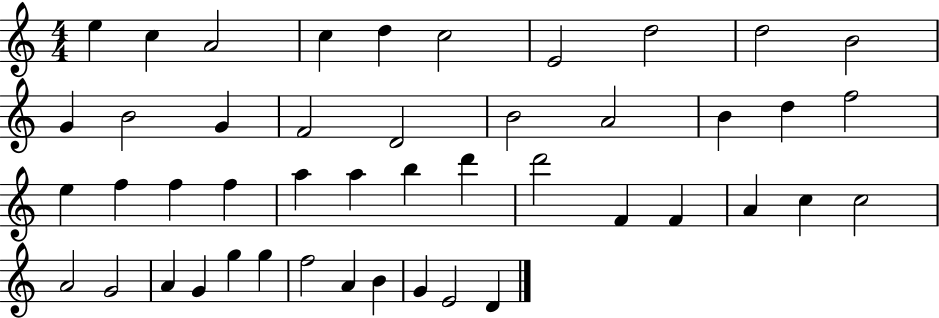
E5/q C5/q A4/h C5/q D5/q C5/h E4/h D5/h D5/h B4/h G4/q B4/h G4/q F4/h D4/h B4/h A4/h B4/q D5/q F5/h E5/q F5/q F5/q F5/q A5/q A5/q B5/q D6/q D6/h F4/q F4/q A4/q C5/q C5/h A4/h G4/h A4/q G4/q G5/q G5/q F5/h A4/q B4/q G4/q E4/h D4/q